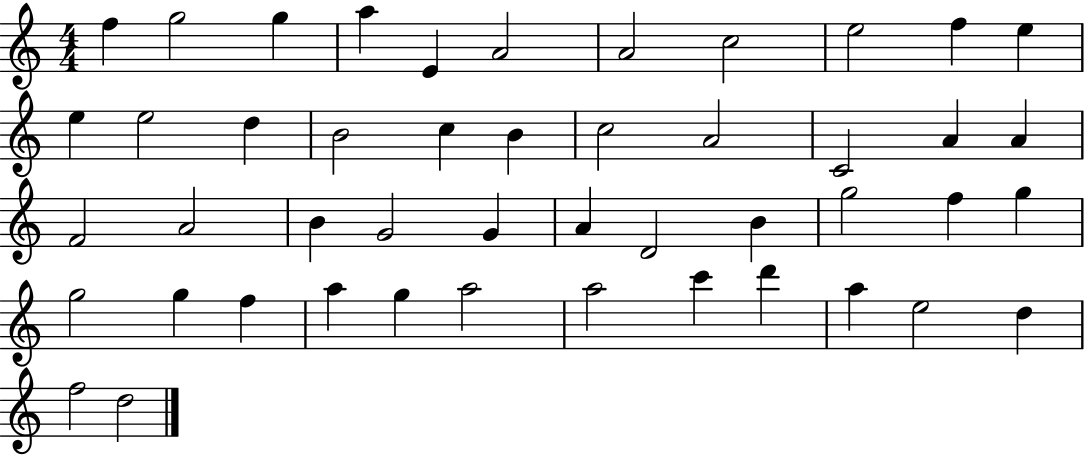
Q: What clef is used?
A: treble